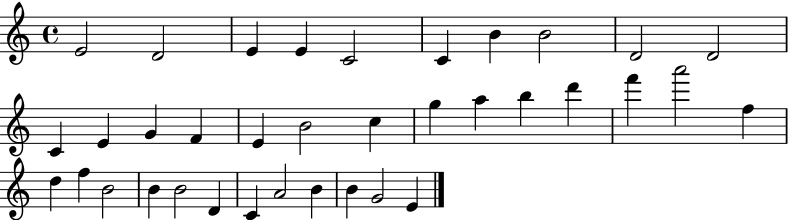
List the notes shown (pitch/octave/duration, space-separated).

E4/h D4/h E4/q E4/q C4/h C4/q B4/q B4/h D4/h D4/h C4/q E4/q G4/q F4/q E4/q B4/h C5/q G5/q A5/q B5/q D6/q F6/q A6/h F5/q D5/q F5/q B4/h B4/q B4/h D4/q C4/q A4/h B4/q B4/q G4/h E4/q